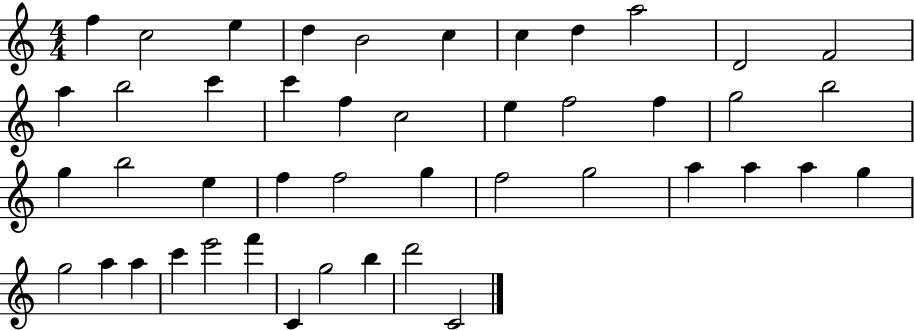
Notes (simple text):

F5/q C5/h E5/q D5/q B4/h C5/q C5/q D5/q A5/h D4/h F4/h A5/q B5/h C6/q C6/q F5/q C5/h E5/q F5/h F5/q G5/h B5/h G5/q B5/h E5/q F5/q F5/h G5/q F5/h G5/h A5/q A5/q A5/q G5/q G5/h A5/q A5/q C6/q E6/h F6/q C4/q G5/h B5/q D6/h C4/h